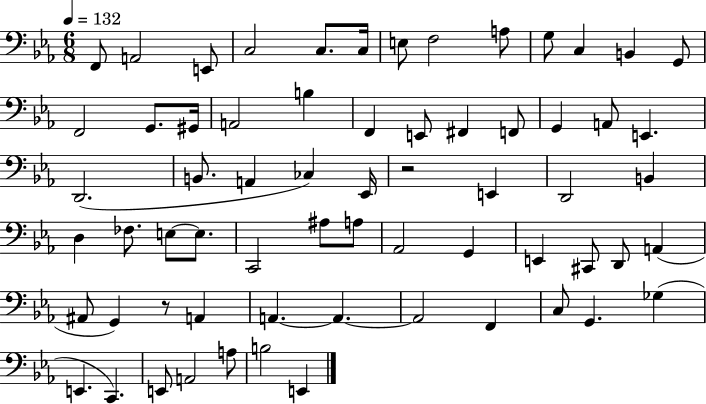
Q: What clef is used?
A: bass